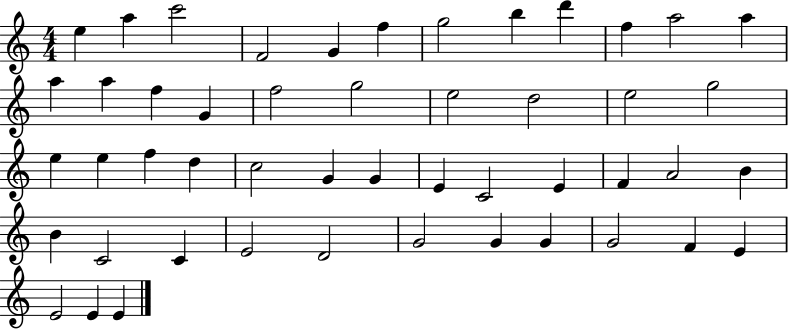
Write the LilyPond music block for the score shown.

{
  \clef treble
  \numericTimeSignature
  \time 4/4
  \key c \major
  e''4 a''4 c'''2 | f'2 g'4 f''4 | g''2 b''4 d'''4 | f''4 a''2 a''4 | \break a''4 a''4 f''4 g'4 | f''2 g''2 | e''2 d''2 | e''2 g''2 | \break e''4 e''4 f''4 d''4 | c''2 g'4 g'4 | e'4 c'2 e'4 | f'4 a'2 b'4 | \break b'4 c'2 c'4 | e'2 d'2 | g'2 g'4 g'4 | g'2 f'4 e'4 | \break e'2 e'4 e'4 | \bar "|."
}